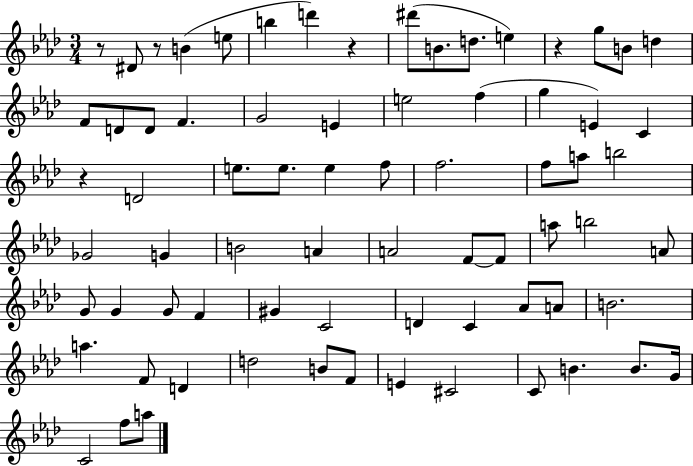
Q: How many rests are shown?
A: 5